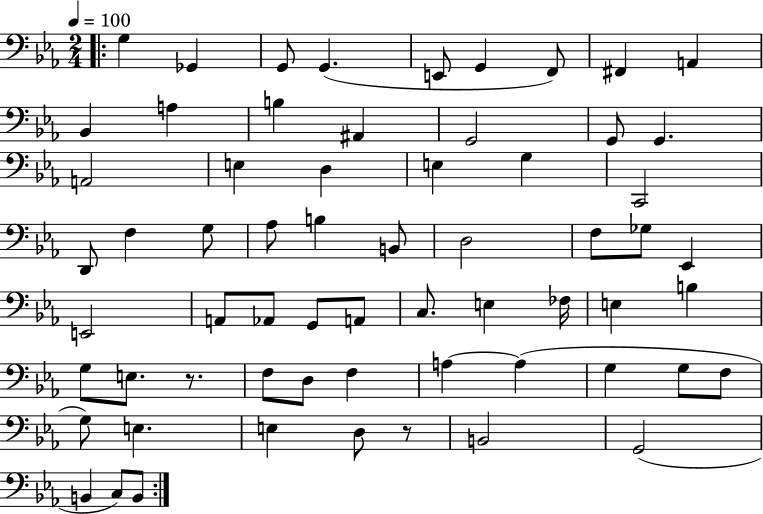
G3/q Gb2/q G2/e G2/q. E2/e G2/q F2/e F#2/q A2/q Bb2/q A3/q B3/q A#2/q G2/h G2/e G2/q. A2/h E3/q D3/q E3/q G3/q C2/h D2/e F3/q G3/e Ab3/e B3/q B2/e D3/h F3/e Gb3/e Eb2/q E2/h A2/e Ab2/e G2/e A2/e C3/e. E3/q Fb3/s E3/q B3/q G3/e E3/e. R/e. F3/e D3/e F3/q A3/q A3/q G3/q G3/e F3/e G3/e E3/q. E3/q D3/e R/e B2/h G2/h B2/q C3/e B2/e